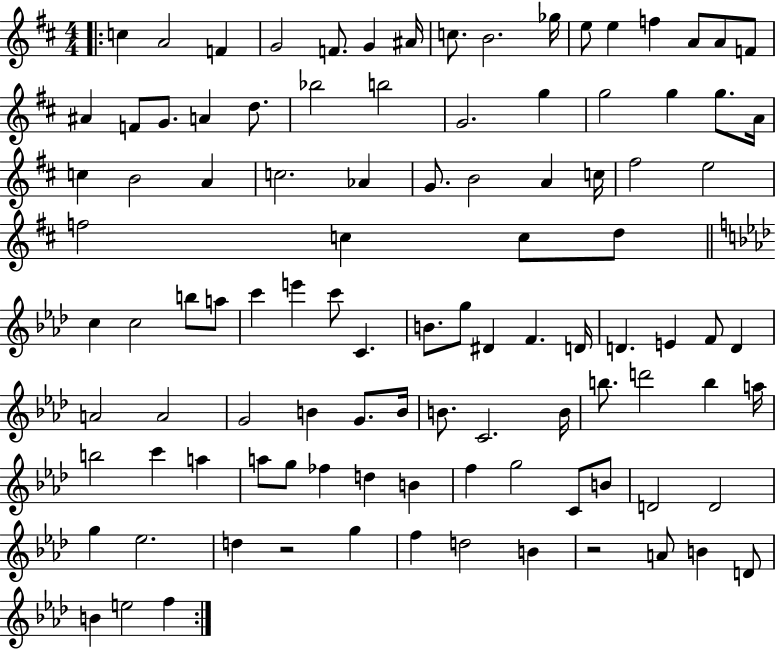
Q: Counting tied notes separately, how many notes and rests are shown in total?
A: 103